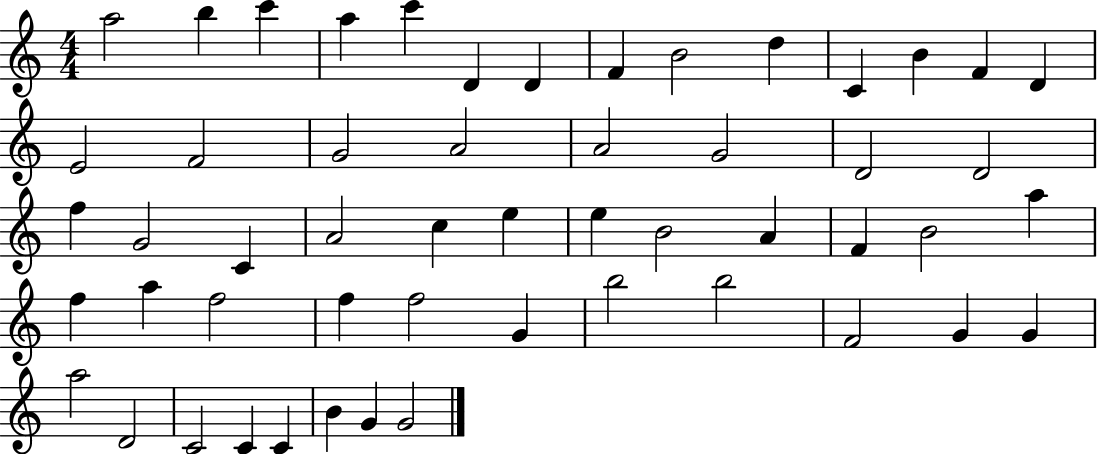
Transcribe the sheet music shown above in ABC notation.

X:1
T:
M:4/4
L:1/8
K:C
a4 b2 c'2 | a2 c'2 D2 D2 | F2 B4 d2 | C2 B2 F2 D2 |
E4 F4 | G4 A4 | A4 G4 | D4 D4 |
f2 G4 C2 | A4 c2 e2 | e2 B4 A2 | F2 B4 a2 |
f2 a2 f4 | f2 f4 G2 | b4 b4 | F4 G2 G2 |
a4 D4 | C4 C2 C2 | B2 G2 G4 |]